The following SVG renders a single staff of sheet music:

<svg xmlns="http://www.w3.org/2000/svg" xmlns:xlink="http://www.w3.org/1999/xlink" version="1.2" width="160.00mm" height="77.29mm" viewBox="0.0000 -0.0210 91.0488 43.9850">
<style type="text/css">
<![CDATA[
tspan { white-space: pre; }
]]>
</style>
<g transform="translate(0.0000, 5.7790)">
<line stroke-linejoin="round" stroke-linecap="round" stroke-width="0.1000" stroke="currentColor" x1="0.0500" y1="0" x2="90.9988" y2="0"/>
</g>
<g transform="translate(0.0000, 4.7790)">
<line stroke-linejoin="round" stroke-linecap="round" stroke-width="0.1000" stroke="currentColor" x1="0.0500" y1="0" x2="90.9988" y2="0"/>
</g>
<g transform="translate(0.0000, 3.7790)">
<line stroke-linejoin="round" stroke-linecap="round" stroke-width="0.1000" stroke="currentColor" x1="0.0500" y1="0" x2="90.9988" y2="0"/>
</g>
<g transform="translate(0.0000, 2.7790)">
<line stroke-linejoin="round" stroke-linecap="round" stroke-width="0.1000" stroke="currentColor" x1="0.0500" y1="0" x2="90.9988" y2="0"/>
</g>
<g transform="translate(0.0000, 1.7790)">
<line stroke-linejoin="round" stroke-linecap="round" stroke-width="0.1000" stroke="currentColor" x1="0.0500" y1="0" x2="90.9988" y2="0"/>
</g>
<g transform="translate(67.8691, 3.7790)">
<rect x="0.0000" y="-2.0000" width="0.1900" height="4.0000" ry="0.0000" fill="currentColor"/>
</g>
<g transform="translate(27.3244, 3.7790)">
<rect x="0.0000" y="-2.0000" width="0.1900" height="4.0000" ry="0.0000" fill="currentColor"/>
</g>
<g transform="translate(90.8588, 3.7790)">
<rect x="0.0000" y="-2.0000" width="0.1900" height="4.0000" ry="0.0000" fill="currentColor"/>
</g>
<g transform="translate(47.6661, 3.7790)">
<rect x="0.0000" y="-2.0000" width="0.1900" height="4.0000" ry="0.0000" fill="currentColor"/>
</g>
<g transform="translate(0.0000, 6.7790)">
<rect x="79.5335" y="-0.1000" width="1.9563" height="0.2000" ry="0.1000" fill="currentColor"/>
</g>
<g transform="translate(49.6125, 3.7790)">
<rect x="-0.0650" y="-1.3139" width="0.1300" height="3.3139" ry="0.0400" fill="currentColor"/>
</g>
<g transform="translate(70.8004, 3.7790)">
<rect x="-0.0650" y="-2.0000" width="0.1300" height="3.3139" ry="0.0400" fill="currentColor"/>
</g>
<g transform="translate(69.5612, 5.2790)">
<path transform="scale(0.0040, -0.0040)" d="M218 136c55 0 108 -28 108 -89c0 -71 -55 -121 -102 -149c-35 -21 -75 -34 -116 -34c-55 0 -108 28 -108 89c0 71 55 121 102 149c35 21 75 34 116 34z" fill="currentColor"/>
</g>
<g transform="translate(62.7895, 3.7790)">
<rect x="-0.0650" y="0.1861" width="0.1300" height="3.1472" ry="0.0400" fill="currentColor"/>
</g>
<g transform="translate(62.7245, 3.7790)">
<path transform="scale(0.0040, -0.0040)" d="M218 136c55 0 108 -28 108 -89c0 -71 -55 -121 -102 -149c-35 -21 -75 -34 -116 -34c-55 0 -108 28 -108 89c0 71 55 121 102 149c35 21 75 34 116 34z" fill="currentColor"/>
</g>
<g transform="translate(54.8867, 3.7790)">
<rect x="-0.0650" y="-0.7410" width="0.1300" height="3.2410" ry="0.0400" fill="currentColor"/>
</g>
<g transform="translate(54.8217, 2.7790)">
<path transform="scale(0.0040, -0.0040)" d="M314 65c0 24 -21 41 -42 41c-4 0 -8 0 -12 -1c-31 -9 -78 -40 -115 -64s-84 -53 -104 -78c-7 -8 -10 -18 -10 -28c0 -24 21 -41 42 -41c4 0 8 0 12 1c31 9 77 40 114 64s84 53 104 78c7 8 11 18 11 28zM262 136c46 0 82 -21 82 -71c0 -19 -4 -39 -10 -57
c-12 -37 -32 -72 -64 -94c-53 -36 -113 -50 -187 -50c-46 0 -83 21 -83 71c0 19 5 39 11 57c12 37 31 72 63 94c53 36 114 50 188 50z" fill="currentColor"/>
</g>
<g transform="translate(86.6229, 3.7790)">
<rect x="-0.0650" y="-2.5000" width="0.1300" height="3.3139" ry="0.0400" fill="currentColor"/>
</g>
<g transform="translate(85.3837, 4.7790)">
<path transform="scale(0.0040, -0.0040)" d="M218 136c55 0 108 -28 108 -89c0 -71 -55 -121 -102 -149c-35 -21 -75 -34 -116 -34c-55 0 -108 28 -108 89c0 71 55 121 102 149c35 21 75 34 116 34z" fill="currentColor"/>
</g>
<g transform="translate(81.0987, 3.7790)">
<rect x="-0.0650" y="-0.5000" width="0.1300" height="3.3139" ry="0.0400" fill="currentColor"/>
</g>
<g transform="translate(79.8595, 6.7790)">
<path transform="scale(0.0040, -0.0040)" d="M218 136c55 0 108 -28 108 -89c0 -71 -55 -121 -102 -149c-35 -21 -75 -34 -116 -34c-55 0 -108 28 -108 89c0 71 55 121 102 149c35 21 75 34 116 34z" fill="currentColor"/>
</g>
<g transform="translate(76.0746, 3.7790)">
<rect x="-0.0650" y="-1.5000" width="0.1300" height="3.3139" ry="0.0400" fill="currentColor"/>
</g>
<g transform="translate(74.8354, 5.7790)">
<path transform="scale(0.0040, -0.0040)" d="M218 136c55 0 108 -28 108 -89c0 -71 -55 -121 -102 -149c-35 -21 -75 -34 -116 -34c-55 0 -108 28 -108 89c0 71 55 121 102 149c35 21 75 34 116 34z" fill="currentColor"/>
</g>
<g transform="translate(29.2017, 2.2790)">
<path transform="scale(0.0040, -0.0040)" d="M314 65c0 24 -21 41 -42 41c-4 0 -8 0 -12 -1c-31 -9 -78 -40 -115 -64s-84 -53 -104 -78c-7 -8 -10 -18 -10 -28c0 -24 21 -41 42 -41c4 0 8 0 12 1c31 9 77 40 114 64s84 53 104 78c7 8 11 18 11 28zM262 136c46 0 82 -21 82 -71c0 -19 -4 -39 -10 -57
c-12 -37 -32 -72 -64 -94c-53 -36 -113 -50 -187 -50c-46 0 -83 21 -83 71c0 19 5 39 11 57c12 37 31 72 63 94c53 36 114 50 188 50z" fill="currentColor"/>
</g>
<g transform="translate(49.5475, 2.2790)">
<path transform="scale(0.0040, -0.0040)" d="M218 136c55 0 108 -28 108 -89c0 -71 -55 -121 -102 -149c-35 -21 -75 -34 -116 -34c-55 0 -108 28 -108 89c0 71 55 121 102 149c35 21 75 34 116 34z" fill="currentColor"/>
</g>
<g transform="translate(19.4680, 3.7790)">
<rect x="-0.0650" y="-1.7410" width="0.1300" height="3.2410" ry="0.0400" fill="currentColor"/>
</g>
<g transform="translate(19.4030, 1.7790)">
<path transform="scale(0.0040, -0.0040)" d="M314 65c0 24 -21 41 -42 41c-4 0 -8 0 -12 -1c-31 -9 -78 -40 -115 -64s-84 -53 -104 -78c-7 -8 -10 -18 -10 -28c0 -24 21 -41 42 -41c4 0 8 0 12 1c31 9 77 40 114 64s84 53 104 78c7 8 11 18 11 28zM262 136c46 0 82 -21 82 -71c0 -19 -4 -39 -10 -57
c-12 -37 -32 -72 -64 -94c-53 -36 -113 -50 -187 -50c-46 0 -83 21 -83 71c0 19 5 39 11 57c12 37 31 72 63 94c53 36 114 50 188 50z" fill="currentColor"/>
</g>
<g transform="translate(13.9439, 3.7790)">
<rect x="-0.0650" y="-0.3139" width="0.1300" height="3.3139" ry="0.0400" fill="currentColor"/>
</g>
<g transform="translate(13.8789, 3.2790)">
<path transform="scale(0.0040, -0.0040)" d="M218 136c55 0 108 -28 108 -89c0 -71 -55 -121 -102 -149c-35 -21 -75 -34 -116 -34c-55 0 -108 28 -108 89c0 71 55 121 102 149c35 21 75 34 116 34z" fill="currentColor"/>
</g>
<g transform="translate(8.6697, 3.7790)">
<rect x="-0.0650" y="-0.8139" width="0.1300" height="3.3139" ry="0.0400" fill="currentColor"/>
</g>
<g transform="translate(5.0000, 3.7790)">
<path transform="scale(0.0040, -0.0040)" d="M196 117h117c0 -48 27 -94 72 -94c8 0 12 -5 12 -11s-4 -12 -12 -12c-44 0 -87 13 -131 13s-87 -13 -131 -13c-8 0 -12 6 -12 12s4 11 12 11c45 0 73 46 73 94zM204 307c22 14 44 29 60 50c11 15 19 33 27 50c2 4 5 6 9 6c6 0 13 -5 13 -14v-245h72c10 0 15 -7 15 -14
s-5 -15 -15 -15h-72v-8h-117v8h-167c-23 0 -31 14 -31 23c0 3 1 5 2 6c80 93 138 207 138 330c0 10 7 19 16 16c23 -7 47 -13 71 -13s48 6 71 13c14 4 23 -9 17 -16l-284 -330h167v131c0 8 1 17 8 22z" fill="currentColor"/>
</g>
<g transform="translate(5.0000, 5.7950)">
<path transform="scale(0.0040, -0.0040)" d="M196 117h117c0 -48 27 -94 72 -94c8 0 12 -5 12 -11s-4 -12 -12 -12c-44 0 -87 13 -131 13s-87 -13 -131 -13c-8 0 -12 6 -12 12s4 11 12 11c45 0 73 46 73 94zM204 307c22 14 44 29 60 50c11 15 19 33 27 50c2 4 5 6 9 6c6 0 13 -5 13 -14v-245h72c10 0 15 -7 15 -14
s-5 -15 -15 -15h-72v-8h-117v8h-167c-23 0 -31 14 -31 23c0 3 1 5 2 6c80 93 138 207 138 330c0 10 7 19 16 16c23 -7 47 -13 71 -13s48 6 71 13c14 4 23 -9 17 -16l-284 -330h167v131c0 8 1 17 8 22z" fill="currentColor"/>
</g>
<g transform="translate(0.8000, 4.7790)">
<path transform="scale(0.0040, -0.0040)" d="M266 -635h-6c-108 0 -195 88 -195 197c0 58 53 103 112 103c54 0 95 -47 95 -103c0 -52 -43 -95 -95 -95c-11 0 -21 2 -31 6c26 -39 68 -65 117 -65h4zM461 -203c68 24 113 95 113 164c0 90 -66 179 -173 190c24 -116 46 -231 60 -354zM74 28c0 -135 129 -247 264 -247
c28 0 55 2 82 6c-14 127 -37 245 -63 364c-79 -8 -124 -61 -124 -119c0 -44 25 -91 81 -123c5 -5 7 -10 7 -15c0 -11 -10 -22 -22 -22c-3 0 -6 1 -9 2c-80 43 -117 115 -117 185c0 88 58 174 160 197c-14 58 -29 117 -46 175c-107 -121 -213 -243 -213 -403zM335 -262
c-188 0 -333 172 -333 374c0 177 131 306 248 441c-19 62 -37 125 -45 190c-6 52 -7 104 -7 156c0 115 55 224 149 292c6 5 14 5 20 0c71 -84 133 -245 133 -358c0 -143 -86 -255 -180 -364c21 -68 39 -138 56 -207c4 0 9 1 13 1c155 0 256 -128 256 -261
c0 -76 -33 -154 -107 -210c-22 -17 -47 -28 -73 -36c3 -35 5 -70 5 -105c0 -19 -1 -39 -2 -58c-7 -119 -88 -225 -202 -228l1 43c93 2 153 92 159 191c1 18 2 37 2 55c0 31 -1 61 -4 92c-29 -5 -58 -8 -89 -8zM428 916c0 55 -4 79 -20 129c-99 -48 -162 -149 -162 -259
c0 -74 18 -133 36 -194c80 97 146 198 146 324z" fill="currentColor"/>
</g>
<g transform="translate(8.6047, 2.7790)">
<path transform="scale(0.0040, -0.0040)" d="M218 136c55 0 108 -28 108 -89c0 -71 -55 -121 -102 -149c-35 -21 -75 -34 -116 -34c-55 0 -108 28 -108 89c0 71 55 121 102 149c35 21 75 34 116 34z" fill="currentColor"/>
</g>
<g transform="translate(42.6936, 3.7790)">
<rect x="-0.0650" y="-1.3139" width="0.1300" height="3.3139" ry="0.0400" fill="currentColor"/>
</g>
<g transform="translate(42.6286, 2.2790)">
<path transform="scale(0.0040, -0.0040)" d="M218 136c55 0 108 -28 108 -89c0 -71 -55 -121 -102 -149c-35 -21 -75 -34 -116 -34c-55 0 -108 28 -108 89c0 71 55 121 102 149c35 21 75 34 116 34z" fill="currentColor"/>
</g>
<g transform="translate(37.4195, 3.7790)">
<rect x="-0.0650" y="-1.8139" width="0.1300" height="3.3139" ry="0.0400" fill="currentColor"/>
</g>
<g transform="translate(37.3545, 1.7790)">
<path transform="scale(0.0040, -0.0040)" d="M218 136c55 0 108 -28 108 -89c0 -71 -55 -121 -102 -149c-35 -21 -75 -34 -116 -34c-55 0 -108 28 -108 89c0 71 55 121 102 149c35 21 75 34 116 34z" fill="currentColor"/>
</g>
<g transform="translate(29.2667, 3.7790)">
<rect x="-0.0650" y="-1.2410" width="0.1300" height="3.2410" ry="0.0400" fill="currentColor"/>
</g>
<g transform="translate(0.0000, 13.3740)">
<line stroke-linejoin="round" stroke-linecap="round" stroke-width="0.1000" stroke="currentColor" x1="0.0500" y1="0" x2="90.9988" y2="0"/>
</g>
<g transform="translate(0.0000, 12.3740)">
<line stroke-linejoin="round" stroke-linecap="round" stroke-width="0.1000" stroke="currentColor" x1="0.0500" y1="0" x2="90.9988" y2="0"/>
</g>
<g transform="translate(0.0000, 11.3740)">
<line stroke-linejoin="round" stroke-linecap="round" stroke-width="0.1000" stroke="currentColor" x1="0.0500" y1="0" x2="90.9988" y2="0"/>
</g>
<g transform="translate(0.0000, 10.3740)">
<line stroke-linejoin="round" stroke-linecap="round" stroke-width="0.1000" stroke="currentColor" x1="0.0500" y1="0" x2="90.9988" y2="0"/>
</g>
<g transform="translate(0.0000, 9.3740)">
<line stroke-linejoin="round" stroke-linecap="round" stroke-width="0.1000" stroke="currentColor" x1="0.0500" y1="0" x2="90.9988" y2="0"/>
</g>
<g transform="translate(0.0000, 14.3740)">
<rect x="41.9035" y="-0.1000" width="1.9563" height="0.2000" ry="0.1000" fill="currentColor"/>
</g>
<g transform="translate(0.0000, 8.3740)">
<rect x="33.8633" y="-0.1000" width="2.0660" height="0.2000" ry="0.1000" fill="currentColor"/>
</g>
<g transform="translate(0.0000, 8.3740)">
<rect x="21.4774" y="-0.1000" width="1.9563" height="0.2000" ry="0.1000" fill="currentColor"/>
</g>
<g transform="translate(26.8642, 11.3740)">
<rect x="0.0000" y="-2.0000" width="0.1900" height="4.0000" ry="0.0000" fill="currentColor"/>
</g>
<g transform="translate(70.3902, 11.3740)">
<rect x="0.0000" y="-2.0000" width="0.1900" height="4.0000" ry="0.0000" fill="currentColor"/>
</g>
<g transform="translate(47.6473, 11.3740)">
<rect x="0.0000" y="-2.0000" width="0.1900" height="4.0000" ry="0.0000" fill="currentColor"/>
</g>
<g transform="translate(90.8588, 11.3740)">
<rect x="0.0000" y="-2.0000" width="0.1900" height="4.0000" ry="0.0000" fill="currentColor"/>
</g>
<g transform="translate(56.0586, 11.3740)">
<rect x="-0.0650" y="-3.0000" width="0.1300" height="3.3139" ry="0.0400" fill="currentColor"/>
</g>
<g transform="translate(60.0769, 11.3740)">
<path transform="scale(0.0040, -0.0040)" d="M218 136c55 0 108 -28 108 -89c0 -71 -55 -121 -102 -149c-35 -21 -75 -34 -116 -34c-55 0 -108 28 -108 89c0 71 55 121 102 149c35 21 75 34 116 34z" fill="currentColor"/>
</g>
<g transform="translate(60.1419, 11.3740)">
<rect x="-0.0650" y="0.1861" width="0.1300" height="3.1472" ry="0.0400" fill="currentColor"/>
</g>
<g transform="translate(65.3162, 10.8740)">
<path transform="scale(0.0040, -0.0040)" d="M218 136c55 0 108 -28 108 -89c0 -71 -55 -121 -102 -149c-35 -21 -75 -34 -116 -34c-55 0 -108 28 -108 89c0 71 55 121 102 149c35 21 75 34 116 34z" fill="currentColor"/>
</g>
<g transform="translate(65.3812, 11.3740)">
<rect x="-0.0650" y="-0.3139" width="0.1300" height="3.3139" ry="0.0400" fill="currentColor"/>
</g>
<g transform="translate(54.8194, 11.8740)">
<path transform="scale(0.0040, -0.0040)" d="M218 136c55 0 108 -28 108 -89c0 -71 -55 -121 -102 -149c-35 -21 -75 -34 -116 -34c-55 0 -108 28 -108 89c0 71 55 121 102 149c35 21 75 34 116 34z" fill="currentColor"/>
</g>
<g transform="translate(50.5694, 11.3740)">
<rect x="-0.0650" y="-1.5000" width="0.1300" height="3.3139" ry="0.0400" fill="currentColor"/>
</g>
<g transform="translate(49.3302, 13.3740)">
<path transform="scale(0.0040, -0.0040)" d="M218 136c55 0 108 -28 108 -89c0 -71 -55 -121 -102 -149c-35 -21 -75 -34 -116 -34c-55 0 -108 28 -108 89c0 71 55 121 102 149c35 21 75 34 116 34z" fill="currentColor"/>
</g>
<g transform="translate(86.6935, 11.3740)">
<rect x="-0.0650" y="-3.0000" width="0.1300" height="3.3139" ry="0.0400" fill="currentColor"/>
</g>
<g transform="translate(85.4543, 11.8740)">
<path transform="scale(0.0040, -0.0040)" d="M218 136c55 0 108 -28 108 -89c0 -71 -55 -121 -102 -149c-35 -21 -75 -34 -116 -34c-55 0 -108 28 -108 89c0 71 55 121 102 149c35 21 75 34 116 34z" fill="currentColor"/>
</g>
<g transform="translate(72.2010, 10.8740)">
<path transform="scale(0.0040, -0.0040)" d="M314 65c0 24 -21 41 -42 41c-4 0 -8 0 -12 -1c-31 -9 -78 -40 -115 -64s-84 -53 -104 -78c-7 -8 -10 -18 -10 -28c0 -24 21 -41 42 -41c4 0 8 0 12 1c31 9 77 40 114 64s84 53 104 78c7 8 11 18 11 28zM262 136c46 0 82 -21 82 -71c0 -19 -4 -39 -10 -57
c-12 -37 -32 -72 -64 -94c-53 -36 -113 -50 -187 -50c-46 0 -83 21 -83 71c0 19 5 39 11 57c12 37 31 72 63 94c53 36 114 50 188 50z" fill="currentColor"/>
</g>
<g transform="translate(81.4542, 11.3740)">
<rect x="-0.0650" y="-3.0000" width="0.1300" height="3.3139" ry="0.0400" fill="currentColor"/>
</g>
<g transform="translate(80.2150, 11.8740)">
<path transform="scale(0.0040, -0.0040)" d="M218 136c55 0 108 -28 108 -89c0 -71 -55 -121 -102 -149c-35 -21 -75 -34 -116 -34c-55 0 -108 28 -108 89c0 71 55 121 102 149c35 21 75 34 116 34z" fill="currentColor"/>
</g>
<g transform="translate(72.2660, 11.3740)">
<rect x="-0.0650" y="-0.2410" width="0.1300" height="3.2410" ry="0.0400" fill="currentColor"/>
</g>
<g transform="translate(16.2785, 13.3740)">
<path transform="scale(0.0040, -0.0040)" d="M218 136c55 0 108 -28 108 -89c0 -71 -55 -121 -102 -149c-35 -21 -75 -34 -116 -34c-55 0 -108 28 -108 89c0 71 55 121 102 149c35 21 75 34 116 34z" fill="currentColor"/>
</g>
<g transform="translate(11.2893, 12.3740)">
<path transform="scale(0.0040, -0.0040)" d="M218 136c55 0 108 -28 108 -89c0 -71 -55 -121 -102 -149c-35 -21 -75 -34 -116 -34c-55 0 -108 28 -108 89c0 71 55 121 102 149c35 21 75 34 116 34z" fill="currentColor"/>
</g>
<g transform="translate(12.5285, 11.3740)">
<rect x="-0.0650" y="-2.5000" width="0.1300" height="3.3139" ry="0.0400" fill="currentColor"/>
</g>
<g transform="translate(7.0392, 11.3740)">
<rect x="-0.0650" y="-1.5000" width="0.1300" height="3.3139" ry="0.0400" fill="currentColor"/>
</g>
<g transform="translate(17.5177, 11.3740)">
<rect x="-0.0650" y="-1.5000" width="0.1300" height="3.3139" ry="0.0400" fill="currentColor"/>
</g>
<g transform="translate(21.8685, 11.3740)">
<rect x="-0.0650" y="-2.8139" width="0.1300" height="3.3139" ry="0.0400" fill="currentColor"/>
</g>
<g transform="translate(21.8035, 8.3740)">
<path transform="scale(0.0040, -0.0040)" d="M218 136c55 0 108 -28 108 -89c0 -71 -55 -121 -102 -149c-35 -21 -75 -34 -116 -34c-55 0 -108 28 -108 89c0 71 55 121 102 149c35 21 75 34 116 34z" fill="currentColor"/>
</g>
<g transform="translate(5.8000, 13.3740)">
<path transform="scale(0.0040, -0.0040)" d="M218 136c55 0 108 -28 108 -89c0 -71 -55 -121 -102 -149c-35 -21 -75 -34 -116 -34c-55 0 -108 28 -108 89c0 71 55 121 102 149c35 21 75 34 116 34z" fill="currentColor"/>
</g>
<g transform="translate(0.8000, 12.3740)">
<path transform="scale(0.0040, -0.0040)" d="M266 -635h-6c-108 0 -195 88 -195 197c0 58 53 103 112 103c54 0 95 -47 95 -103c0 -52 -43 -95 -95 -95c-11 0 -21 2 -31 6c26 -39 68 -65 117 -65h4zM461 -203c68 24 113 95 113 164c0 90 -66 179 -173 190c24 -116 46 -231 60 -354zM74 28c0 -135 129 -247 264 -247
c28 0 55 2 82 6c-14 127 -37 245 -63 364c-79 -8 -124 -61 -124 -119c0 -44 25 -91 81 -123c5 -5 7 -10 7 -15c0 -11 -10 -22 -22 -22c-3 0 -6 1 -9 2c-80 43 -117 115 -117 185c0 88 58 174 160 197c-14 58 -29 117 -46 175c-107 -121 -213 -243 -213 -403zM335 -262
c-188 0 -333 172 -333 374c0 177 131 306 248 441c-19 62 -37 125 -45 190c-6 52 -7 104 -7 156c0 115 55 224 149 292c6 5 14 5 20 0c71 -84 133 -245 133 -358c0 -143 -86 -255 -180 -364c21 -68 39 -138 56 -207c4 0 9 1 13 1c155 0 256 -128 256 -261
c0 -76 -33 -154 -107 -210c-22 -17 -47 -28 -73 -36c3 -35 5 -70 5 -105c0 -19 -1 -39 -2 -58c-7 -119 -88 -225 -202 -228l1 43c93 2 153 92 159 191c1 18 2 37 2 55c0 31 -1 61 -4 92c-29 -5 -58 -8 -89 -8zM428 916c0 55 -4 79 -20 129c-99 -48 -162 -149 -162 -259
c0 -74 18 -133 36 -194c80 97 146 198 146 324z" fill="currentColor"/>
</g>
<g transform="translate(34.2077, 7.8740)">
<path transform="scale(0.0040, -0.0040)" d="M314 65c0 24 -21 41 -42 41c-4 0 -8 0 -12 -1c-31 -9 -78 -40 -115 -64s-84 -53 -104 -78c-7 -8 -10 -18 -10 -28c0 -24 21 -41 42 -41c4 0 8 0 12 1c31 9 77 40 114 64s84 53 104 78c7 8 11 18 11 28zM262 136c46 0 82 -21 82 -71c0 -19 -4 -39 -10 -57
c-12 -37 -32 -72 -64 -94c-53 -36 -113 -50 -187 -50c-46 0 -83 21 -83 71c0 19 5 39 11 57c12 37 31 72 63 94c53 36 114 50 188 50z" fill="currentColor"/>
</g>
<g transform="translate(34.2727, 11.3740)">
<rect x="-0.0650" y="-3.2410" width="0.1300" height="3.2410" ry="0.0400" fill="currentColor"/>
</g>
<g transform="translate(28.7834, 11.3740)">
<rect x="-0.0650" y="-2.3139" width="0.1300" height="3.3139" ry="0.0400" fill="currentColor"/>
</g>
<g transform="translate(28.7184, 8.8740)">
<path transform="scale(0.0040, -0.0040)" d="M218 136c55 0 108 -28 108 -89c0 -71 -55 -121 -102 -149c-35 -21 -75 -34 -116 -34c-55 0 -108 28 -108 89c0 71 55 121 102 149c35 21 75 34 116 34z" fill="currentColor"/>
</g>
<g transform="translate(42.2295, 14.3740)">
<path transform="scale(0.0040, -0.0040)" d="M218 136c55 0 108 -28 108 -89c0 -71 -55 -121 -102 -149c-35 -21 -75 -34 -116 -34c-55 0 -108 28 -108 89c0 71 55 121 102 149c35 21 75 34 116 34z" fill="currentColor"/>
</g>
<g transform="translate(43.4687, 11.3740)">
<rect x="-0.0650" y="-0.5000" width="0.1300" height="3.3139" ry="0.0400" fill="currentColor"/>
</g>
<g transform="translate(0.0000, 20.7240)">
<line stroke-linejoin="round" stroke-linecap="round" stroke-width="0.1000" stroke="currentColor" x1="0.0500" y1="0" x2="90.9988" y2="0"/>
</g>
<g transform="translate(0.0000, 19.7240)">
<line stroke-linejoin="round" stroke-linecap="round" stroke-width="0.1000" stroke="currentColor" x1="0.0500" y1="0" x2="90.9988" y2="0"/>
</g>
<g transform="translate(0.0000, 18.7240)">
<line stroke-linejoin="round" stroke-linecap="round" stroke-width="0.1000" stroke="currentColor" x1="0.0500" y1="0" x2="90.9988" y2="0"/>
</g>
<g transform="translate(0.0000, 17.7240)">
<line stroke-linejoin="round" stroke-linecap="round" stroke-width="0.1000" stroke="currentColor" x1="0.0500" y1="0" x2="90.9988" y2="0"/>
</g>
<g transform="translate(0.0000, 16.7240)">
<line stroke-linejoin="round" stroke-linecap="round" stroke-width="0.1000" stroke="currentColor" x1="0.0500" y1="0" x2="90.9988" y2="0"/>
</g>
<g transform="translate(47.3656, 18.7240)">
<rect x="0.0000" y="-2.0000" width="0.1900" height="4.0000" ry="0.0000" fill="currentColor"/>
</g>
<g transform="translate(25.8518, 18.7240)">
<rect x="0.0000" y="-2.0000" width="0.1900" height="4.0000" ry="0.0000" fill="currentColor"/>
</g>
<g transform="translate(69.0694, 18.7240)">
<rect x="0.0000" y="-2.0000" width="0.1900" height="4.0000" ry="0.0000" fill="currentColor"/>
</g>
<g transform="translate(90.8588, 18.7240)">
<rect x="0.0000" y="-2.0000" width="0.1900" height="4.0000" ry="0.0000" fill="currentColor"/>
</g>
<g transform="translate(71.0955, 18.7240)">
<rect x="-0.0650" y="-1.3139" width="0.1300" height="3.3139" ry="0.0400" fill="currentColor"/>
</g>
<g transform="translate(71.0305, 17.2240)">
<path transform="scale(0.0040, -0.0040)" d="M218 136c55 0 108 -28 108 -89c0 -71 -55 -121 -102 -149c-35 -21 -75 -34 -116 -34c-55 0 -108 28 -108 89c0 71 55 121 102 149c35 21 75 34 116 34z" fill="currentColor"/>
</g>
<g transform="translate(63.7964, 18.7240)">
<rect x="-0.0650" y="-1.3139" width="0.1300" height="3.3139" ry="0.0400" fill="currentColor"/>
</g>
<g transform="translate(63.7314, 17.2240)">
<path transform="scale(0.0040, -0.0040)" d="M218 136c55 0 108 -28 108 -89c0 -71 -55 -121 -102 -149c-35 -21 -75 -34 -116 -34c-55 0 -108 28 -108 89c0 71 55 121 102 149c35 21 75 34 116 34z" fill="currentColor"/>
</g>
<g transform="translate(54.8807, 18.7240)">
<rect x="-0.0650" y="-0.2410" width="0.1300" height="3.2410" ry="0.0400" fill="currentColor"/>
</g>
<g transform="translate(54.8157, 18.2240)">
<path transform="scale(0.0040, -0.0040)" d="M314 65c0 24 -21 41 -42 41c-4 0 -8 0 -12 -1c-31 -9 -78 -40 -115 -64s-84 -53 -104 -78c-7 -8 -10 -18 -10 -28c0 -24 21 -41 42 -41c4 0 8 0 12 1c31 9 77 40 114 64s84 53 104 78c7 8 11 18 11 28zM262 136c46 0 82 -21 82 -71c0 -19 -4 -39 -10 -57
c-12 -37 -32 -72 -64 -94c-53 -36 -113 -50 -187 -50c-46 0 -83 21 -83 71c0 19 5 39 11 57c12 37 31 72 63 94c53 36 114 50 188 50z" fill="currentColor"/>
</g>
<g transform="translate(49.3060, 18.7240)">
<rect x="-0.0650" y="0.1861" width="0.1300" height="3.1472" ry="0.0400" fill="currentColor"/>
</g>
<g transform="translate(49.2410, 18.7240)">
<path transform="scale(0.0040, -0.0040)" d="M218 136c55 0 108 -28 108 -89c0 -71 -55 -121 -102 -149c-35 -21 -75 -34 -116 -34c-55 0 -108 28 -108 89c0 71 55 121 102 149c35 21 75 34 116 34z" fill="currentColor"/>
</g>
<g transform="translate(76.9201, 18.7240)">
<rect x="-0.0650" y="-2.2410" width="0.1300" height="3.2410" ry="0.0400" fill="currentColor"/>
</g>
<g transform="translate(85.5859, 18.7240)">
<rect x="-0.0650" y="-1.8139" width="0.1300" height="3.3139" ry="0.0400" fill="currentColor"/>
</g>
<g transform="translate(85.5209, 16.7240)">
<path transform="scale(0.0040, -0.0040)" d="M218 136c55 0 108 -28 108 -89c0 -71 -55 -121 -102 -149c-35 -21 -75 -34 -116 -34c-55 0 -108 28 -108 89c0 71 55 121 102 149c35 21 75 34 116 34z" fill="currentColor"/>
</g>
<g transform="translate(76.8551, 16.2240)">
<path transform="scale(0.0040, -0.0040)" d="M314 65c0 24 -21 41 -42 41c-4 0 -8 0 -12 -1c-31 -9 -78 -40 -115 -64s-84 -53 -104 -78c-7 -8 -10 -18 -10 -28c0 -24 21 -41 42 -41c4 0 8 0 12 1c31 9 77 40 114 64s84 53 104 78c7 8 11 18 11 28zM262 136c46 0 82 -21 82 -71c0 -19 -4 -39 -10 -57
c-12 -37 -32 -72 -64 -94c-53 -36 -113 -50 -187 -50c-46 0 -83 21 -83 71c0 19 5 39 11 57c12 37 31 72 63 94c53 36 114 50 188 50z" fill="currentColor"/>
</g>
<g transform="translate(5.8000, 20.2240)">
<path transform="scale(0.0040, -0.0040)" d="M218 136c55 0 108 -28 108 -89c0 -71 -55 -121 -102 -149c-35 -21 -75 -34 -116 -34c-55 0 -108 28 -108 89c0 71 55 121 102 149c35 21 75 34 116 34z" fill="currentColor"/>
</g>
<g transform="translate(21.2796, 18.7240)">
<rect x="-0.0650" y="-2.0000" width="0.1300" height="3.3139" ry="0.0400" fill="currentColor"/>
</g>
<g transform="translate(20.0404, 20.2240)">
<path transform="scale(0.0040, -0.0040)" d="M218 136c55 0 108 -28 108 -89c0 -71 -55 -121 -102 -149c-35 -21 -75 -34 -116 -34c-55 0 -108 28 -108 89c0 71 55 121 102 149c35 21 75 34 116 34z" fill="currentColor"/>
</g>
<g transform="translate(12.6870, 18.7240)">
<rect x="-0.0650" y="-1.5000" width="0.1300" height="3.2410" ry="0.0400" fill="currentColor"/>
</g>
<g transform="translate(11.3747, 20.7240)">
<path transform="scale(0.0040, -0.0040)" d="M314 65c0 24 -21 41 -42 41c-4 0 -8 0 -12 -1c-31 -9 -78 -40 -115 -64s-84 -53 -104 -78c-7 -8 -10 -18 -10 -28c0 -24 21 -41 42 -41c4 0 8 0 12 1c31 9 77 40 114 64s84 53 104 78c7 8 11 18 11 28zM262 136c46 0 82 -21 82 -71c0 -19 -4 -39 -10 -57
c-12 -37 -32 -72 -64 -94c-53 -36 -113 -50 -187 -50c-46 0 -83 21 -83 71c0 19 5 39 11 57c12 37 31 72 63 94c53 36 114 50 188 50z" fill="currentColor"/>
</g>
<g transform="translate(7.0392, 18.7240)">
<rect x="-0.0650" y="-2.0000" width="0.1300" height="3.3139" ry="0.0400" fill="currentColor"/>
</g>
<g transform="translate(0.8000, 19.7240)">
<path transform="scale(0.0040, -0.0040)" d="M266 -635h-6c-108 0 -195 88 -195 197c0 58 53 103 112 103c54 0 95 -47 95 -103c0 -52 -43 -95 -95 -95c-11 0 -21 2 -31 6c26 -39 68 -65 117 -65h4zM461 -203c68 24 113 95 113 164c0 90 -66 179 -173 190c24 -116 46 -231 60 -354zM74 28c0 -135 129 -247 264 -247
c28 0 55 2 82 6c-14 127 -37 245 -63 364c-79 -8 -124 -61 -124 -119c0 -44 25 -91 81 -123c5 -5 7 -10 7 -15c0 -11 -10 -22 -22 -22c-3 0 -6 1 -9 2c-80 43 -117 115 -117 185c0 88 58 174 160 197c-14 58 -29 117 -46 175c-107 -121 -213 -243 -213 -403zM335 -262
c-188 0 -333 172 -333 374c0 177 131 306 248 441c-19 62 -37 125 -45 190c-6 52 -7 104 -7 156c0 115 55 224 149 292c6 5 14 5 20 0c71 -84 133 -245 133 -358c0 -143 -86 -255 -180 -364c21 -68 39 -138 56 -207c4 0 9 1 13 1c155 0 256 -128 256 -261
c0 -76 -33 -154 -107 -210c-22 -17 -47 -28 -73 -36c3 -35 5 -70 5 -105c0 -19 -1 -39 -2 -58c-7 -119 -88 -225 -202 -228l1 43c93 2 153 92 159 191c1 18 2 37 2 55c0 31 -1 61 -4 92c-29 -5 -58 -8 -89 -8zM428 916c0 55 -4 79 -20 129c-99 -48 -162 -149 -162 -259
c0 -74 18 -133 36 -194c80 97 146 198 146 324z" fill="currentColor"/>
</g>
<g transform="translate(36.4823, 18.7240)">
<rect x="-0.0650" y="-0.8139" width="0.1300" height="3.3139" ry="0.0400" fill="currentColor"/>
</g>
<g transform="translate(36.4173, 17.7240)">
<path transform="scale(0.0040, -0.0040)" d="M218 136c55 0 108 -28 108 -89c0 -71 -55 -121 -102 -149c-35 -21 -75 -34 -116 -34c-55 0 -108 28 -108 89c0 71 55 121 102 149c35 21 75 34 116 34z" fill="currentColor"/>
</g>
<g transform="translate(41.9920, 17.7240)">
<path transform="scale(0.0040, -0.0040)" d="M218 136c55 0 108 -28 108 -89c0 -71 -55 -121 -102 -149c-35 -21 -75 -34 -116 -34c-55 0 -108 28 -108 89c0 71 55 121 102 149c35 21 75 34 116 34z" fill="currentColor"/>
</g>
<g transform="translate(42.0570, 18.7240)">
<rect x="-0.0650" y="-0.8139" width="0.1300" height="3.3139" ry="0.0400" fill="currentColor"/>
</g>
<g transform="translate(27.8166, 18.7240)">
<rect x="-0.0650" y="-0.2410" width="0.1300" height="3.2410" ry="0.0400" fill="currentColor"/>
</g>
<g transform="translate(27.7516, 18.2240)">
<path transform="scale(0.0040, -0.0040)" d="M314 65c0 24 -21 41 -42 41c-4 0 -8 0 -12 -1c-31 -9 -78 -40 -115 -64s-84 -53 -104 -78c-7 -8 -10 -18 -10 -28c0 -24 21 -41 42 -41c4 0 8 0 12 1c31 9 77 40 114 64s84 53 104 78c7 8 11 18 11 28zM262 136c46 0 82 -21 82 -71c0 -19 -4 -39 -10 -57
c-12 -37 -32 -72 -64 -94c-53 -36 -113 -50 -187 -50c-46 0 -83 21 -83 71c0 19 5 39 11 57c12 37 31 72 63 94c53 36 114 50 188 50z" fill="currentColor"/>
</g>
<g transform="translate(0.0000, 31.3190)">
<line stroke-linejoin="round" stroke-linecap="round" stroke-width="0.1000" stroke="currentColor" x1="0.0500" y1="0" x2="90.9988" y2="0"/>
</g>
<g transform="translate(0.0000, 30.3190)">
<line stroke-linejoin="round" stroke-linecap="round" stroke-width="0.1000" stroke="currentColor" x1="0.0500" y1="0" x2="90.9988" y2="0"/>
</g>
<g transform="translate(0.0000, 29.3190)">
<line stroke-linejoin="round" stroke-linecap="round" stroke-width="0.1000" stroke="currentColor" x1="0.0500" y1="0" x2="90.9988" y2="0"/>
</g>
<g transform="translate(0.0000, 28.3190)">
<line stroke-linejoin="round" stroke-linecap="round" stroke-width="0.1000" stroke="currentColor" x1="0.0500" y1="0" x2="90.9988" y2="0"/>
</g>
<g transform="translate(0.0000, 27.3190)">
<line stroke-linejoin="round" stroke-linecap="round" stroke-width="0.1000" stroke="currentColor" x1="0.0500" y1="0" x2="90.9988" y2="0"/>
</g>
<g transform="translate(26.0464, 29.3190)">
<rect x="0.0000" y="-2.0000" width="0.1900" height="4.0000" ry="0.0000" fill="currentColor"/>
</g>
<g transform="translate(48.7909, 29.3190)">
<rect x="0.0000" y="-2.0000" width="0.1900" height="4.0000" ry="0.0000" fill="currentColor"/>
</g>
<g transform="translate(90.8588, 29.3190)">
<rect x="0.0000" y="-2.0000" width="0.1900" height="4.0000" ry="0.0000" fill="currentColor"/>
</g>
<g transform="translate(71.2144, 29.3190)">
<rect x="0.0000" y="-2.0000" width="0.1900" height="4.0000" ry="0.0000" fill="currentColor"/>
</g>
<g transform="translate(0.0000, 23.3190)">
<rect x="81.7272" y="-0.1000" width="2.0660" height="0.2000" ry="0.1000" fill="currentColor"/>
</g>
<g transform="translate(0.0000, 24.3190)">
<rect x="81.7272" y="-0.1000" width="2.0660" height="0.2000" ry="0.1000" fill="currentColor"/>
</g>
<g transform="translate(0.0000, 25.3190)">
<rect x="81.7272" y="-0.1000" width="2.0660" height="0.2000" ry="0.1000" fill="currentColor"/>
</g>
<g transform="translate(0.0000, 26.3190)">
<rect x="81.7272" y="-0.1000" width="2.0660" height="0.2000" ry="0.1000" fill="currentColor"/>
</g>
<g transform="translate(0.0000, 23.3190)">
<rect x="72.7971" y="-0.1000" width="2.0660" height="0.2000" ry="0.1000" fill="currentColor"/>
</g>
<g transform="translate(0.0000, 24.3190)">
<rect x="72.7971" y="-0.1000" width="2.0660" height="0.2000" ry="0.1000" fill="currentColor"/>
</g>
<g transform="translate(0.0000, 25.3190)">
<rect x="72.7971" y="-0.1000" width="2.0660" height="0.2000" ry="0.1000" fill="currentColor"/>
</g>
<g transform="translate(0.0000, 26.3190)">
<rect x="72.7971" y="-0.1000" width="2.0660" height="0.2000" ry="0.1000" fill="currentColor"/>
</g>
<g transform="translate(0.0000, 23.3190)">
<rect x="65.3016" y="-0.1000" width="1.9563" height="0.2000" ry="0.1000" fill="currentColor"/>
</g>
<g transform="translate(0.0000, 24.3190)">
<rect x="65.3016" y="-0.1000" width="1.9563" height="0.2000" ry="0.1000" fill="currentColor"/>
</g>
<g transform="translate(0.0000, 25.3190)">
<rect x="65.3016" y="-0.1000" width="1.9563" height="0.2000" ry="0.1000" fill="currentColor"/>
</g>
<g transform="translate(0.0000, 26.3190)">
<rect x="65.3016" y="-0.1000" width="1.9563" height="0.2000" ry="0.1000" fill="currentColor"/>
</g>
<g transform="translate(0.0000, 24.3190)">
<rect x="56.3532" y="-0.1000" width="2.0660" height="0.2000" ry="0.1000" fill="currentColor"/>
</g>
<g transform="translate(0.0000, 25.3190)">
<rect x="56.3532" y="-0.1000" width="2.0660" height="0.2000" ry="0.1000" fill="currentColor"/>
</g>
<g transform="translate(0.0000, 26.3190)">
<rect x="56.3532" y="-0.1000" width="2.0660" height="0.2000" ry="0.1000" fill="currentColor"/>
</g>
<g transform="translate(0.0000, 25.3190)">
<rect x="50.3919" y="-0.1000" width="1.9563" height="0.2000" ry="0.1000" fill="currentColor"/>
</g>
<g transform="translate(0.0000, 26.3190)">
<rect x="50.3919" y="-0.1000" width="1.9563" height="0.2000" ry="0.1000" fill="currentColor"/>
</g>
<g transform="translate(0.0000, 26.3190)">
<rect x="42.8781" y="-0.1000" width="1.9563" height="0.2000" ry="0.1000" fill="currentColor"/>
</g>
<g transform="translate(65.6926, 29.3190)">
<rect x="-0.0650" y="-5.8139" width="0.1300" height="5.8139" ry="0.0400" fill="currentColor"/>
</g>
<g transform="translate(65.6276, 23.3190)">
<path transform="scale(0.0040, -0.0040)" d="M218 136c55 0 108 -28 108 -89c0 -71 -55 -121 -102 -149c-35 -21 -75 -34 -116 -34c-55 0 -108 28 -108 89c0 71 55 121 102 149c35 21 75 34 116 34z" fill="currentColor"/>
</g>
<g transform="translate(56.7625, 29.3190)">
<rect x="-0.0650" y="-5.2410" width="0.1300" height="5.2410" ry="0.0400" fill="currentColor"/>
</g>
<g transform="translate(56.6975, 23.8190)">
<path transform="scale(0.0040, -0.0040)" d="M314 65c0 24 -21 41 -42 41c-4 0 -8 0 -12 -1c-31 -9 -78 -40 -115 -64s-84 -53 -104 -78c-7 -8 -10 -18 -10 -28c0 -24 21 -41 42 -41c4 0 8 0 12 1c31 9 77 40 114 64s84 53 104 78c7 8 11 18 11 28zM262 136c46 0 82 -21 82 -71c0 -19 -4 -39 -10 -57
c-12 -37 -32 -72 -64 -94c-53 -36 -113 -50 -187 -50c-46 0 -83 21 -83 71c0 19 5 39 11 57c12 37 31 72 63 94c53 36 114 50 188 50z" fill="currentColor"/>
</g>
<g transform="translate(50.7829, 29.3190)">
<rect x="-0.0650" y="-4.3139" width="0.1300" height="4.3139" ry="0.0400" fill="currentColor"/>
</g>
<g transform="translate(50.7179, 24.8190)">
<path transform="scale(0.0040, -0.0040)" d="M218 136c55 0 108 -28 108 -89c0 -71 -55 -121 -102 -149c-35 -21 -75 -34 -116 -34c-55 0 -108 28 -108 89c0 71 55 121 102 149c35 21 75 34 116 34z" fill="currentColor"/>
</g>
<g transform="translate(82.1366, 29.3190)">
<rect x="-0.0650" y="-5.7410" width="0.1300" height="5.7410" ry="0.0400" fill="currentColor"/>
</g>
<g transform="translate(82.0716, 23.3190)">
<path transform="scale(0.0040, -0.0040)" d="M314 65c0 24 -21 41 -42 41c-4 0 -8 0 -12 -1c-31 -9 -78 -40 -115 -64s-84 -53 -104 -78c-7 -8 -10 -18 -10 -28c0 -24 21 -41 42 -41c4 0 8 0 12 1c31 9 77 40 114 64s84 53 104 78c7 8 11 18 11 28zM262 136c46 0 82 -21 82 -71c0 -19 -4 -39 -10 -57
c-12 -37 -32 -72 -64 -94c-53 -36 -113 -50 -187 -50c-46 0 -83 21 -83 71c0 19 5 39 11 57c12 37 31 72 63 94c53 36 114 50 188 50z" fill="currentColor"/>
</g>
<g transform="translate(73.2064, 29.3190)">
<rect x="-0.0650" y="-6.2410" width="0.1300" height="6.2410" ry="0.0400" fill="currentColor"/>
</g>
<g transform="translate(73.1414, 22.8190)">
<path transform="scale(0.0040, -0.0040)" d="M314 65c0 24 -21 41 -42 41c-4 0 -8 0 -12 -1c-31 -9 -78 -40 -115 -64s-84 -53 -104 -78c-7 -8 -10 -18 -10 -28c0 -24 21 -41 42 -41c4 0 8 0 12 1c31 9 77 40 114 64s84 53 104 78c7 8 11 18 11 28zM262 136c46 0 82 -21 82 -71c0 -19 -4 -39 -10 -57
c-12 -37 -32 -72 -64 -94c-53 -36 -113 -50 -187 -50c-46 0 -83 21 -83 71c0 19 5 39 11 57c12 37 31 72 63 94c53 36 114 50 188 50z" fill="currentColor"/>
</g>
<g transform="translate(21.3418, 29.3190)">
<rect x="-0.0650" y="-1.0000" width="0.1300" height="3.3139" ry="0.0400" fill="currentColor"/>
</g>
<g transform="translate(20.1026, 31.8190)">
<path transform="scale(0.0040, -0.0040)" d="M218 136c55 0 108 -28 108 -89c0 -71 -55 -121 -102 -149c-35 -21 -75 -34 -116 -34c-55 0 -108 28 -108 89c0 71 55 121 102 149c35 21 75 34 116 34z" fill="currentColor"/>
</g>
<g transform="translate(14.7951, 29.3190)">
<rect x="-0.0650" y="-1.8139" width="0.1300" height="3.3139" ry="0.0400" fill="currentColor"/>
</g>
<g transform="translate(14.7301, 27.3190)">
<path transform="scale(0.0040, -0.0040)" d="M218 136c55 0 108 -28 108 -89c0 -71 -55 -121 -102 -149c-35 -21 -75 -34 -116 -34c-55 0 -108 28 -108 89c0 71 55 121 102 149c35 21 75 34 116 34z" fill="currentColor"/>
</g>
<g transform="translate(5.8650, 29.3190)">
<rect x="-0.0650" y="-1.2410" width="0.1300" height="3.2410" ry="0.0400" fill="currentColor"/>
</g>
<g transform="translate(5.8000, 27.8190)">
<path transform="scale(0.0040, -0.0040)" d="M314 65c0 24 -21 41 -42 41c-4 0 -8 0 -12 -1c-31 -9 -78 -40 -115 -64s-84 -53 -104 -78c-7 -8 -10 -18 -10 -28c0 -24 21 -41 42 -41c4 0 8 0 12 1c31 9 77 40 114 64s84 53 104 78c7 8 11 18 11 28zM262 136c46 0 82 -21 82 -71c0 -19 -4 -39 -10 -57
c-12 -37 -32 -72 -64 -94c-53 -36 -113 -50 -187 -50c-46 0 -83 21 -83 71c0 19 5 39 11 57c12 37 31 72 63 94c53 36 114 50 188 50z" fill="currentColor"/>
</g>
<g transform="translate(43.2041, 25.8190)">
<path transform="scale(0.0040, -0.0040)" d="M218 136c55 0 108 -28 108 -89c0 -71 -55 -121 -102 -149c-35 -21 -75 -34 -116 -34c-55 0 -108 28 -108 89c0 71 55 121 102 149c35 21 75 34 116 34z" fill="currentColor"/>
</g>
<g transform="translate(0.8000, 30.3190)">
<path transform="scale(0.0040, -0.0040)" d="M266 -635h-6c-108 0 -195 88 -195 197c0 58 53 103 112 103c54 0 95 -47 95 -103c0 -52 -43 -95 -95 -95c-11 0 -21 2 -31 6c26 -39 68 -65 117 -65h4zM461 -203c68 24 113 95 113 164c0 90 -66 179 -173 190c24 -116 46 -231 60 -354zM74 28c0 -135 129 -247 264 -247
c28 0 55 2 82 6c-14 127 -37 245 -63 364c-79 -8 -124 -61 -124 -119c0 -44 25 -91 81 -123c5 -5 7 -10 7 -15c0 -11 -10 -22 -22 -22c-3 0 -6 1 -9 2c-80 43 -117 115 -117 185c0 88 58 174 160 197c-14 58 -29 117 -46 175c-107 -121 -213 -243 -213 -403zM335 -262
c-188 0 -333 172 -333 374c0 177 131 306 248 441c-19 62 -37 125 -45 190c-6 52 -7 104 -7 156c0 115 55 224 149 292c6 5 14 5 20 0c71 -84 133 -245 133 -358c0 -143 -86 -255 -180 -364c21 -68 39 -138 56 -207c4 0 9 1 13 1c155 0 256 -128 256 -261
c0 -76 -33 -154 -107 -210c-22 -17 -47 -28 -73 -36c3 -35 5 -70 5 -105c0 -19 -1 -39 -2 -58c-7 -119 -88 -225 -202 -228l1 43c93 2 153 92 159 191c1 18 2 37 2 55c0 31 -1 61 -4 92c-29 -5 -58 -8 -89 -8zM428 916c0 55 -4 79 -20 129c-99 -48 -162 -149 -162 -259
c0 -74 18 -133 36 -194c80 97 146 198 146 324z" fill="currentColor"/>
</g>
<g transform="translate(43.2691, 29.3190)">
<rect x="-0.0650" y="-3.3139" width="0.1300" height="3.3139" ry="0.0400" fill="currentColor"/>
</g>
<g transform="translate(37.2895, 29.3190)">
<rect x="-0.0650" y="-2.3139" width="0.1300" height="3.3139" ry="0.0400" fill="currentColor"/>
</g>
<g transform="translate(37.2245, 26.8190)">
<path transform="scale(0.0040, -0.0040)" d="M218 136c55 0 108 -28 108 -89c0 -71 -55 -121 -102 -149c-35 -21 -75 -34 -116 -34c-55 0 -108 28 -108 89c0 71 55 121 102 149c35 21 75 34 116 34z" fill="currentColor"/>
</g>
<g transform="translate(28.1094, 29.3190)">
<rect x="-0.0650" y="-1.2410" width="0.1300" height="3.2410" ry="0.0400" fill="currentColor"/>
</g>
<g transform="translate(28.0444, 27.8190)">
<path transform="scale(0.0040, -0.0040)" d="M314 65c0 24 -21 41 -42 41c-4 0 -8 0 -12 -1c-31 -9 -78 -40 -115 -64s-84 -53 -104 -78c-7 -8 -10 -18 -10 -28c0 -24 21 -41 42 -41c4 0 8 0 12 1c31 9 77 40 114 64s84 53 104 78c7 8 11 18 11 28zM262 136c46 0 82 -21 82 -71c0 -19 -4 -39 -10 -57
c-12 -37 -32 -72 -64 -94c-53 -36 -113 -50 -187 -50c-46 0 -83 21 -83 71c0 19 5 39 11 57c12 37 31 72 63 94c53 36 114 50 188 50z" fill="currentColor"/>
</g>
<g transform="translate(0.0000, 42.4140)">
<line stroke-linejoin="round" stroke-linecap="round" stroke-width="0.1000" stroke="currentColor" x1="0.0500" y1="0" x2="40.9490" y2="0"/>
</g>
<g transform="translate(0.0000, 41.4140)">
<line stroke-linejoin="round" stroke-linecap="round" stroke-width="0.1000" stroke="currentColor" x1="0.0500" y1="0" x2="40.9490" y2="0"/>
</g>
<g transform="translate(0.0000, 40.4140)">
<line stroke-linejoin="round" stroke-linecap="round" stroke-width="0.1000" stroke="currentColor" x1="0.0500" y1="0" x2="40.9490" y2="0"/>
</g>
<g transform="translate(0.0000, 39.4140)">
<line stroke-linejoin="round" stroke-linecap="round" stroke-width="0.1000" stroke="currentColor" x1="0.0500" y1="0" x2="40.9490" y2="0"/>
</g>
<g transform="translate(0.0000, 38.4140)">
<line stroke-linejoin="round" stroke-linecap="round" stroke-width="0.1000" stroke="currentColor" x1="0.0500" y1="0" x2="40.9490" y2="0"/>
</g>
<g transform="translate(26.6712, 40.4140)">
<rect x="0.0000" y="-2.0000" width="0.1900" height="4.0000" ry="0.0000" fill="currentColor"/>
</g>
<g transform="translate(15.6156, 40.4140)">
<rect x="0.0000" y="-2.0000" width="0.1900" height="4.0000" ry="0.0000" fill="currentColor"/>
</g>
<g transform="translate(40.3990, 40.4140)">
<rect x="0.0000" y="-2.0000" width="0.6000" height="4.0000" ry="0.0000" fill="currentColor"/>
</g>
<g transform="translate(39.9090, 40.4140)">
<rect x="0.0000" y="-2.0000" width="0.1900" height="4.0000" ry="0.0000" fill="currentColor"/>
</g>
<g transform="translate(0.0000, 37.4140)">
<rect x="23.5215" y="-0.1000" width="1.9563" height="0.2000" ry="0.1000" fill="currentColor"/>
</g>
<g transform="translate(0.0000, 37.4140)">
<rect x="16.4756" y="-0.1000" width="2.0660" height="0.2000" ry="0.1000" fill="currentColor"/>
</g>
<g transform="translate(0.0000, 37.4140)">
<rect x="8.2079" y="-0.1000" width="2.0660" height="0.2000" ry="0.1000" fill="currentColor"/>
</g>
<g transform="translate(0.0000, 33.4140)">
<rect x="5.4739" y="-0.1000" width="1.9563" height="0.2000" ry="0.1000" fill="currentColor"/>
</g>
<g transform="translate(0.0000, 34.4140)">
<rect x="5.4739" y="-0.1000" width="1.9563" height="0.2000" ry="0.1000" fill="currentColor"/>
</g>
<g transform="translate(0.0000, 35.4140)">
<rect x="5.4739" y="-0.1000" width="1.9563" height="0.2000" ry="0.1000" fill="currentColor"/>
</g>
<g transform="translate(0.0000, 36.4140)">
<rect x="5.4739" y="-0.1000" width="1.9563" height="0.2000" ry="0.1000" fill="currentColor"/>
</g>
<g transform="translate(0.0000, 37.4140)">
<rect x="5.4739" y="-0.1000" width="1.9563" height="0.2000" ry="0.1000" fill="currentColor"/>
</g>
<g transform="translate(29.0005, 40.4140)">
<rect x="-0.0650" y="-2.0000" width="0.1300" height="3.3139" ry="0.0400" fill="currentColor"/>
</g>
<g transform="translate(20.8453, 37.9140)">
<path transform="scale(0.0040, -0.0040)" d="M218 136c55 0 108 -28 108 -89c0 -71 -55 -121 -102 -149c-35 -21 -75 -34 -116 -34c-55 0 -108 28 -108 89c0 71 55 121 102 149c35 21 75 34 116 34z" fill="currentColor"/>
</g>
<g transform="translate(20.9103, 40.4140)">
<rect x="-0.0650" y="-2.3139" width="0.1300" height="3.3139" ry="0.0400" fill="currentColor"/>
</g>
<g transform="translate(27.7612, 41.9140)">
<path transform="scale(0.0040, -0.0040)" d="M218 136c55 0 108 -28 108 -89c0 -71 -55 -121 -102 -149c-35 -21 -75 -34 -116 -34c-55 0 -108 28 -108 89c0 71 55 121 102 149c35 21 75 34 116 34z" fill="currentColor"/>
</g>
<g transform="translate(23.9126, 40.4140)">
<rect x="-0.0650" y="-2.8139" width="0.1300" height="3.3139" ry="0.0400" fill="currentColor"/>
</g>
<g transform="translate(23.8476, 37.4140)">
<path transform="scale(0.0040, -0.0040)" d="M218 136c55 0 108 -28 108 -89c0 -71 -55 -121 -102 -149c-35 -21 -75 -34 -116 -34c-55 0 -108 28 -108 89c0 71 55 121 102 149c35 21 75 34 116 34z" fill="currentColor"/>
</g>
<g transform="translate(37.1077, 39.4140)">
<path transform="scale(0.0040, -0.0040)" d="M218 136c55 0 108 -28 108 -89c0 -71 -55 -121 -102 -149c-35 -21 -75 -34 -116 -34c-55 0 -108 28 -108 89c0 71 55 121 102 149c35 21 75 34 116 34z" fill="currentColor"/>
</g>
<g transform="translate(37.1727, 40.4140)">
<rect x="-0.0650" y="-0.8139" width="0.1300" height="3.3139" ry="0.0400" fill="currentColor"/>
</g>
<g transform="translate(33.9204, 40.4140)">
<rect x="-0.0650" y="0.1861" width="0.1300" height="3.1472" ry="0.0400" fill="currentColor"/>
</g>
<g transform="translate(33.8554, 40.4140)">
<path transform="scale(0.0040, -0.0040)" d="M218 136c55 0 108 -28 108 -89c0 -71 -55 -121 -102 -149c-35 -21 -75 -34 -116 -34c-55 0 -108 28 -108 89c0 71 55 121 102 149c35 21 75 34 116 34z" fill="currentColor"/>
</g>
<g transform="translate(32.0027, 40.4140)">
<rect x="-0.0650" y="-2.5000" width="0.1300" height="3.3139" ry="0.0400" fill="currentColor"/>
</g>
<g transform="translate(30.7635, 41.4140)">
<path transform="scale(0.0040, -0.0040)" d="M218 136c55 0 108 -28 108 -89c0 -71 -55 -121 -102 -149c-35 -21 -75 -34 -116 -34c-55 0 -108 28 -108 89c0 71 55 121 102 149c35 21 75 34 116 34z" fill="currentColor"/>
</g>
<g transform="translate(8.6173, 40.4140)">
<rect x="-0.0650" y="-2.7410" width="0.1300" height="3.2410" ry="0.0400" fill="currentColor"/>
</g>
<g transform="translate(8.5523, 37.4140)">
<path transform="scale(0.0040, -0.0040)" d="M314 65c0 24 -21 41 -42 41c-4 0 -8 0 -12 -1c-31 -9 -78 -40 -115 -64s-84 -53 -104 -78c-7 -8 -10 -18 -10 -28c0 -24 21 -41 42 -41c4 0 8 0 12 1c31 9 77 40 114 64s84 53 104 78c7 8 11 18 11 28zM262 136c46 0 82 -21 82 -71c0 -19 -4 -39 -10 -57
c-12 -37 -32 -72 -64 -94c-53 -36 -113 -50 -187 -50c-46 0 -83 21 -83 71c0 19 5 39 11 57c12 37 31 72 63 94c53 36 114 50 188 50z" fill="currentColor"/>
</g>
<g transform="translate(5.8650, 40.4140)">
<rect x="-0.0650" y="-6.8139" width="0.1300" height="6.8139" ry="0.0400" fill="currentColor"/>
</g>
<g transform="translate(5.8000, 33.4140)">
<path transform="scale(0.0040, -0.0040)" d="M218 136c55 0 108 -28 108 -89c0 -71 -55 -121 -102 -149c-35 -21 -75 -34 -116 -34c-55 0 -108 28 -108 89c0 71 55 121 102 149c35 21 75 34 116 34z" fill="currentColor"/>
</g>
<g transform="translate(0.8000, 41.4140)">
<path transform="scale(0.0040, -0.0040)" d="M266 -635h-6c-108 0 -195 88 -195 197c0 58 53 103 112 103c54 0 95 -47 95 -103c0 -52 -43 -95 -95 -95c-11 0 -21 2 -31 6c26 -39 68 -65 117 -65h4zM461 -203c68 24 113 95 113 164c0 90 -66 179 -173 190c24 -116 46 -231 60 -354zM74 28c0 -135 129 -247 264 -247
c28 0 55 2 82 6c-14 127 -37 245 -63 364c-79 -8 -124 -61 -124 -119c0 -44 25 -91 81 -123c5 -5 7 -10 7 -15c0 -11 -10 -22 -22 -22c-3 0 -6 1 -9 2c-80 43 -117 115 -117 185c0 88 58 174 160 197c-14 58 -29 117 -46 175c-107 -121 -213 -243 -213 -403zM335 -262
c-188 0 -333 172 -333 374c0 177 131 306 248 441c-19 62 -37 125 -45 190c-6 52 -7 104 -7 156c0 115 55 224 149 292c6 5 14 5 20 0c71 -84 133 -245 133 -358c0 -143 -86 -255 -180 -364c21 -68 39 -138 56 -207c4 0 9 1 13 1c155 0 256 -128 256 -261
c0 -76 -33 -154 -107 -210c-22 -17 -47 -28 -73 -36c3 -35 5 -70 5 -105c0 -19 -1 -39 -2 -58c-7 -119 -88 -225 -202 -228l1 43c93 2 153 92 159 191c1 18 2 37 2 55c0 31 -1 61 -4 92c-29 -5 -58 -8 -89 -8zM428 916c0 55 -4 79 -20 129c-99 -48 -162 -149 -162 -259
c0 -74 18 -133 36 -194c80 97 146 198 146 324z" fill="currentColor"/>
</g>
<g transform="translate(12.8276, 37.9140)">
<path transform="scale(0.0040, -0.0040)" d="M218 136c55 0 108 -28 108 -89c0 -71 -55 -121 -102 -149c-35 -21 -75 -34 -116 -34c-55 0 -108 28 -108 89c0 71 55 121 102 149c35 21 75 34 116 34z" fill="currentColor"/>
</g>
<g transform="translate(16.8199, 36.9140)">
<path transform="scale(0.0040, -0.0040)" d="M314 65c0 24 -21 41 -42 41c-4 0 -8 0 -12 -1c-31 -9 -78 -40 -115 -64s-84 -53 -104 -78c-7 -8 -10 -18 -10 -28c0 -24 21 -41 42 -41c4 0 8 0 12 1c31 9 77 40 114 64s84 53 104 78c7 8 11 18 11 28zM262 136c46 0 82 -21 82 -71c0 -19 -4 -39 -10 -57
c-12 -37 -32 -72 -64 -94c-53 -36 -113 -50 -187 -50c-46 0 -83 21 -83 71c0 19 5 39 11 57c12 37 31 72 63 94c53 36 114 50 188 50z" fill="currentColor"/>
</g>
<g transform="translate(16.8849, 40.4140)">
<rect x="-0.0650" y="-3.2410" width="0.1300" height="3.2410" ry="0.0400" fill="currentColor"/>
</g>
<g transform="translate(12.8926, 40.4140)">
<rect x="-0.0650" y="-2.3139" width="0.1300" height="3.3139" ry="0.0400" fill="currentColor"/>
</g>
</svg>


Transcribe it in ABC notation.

X:1
T:
M:4/4
L:1/8
K:C
d2 c2 f4 | e4 f2 e2 | e2 d4 B2 | F2 E2 C2 G2 |
E2 G2 E2 a2 | g2 b4 C2 | E2 A2 B2 c2 | c4 A2 A2 |
F2 E4 F2 | c4 d2 d2 | B2 c4 e2 | e2 g4 f2 |
e4 f2 D2 | e4 g2 b2 | d'2 f'4 g'2 | a'4 g'4 |
b'2 a4 g2 | b4 g2 a2 | F2 G2 B2 d2 |]